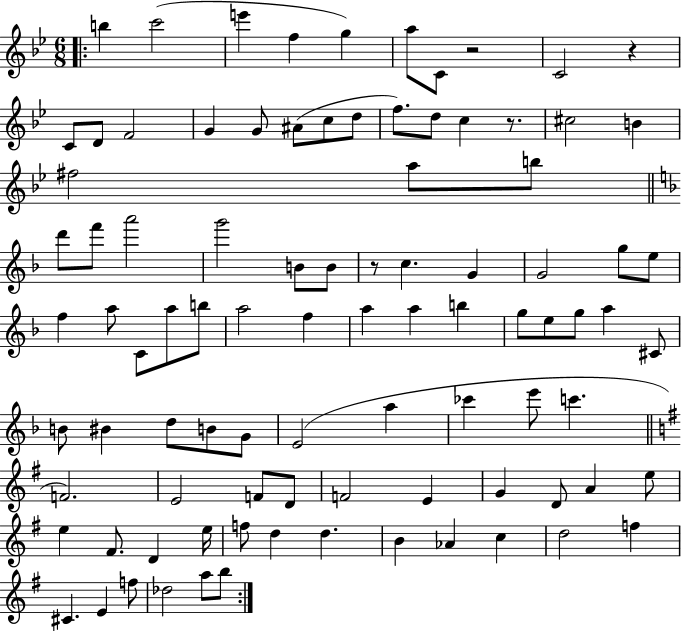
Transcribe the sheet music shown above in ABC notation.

X:1
T:
M:6/8
L:1/8
K:Bb
|: =b2 (c'4 | =e'2 f2 g2) | a C z4 | C4 z2 |
C D F4 | G2 G (^A c d | f3/2) d c2 z3/2 | ^c4 =B2 |
^f4 a =b ||
K:F
d' f' a'4 | g'4 =B =B | z c3 G2 | G4 g e |
f2 a C a =b | a4 f2 | a2 a2 =b2 | g e g a2 ^C |
=B ^B2 d =B G | (E4 a2 | _c'2 e' =c'3 ||
K:G
=F6) | E4 =F D | =F4 E2 | G2 D A2 e |
e2 F3/2 D2 e/2 | =f d2 d3 | B2 _A2 c2 | d4 =f2 |
^C3 E2 =f | _d4 a b :|